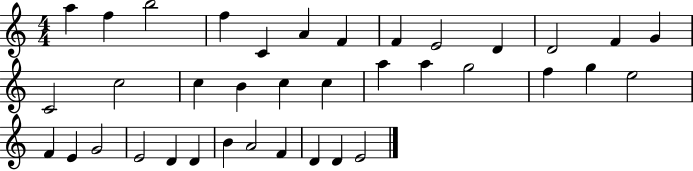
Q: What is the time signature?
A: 4/4